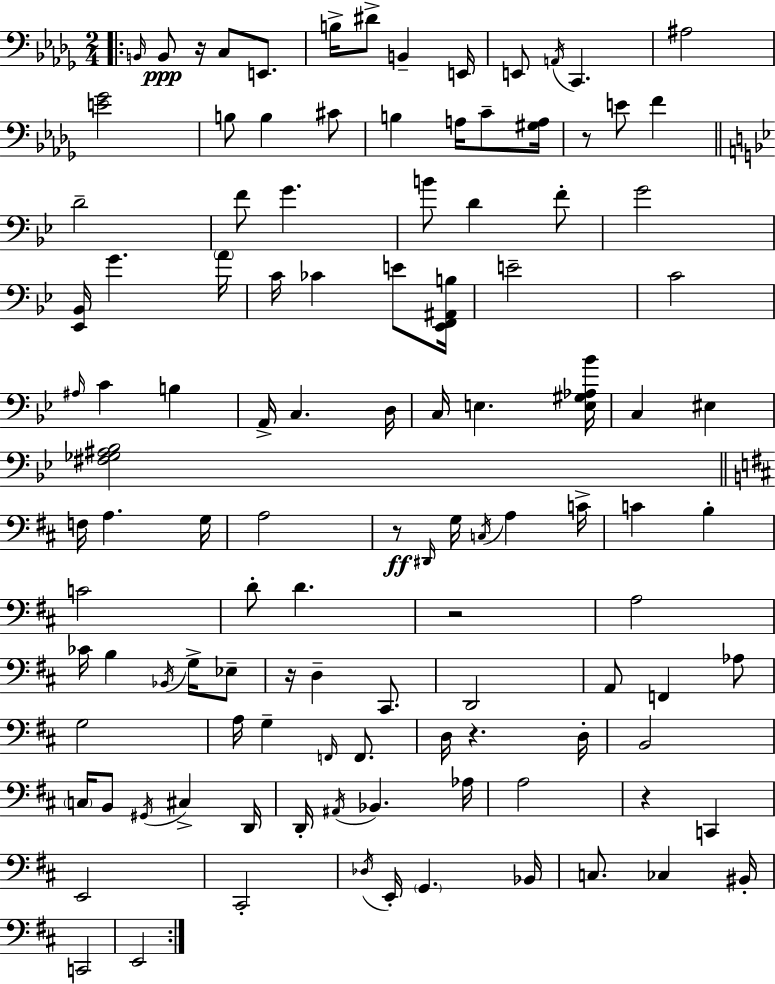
{
  \clef bass
  \numericTimeSignature
  \time 2/4
  \key bes \minor
  \repeat volta 2 { \bar ".|:" \grace { b,16 }\ppp b,8 r16 c8 e,8. | b16-> dis'8-> b,4-- e,16 | e,8 \acciaccatura { a,16 } c,4. | ais2 | \break <e' ges'>2 | b8 b4 cis'8 | b4 a16 c'8-- <gis a>16 | r8 e'8 f'4 | \break \bar "||" \break \key bes \major d'2-- | f'8 g'4. | b'8 d'4 f'8-. | g'2 | \break <ees, bes,>16 g'4. \parenthesize a'16 | c'16 ces'4 e'8 <ees, f, ais, b>16 | e'2-- | c'2 | \break \grace { ais16 } c'4 b4 | a,16-> c4. d16 | c16 e4. <e gis aes bes'>16 | c4 eis4 | \break <fis ges ais bes>2 | \bar "||" \break \key d \major f16 a4. g16 | a2 | r8\ff \grace { dis,16 } g16 \acciaccatura { c16 } a4 c'16-> | c'4 b4-. | \break c'2 | d'8-. d'4. | r2 | a2 | \break ces'16 b4 \acciaccatura { bes,16 } g16-> ees8-- | r16 d4-- cis,8. | d,2 | a,8 f,4 aes8 | \break g2 | a16 g4-- \grace { f,16 } f,8. | d16 r4. d16-. | b,2 | \break \parenthesize c16 b,8 \acciaccatura { gis,16 } cis4-> d,16 | d,16-. \acciaccatura { ais,16 } bes,4. aes16 | a2 | r4 c,4 | \break e,2 | cis,2-. | \acciaccatura { des16 } e,16-. \parenthesize g,4. bes,16 | c8. ces4 bis,16-. | \break c,2 | e,2 | }
}